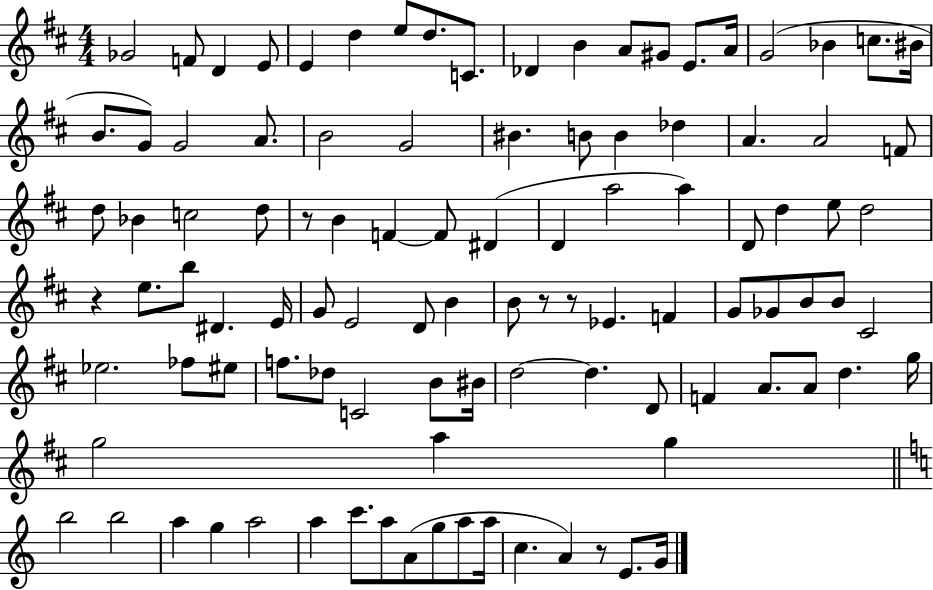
Gb4/h F4/e D4/q E4/e E4/q D5/q E5/e D5/e. C4/e. Db4/q B4/q A4/e G#4/e E4/e. A4/s G4/h Bb4/q C5/e. B#4/s B4/e. G4/e G4/h A4/e. B4/h G4/h B#4/q. B4/e B4/q Db5/q A4/q. A4/h F4/e D5/e Bb4/q C5/h D5/e R/e B4/q F4/q F4/e D#4/q D4/q A5/h A5/q D4/e D5/q E5/e D5/h R/q E5/e. B5/e D#4/q. E4/s G4/e E4/h D4/e B4/q B4/e R/e R/e Eb4/q. F4/q G4/e Gb4/e B4/e B4/e C#4/h Eb5/h. Fb5/e E#5/e F5/e. Db5/e C4/h B4/e B#4/s D5/h D5/q. D4/e F4/q A4/e. A4/e D5/q. G5/s G5/h A5/q G5/q B5/h B5/h A5/q G5/q A5/h A5/q C6/e. A5/e A4/e G5/e A5/e A5/s C5/q. A4/q R/e E4/e. G4/s